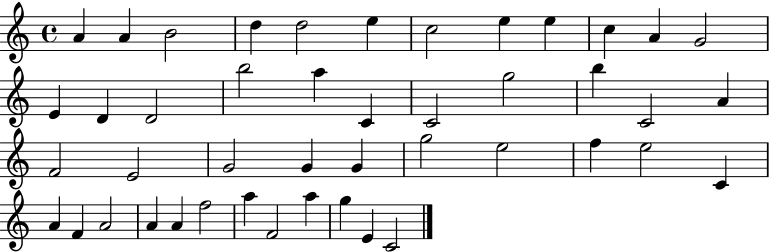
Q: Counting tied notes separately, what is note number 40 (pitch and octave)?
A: A5